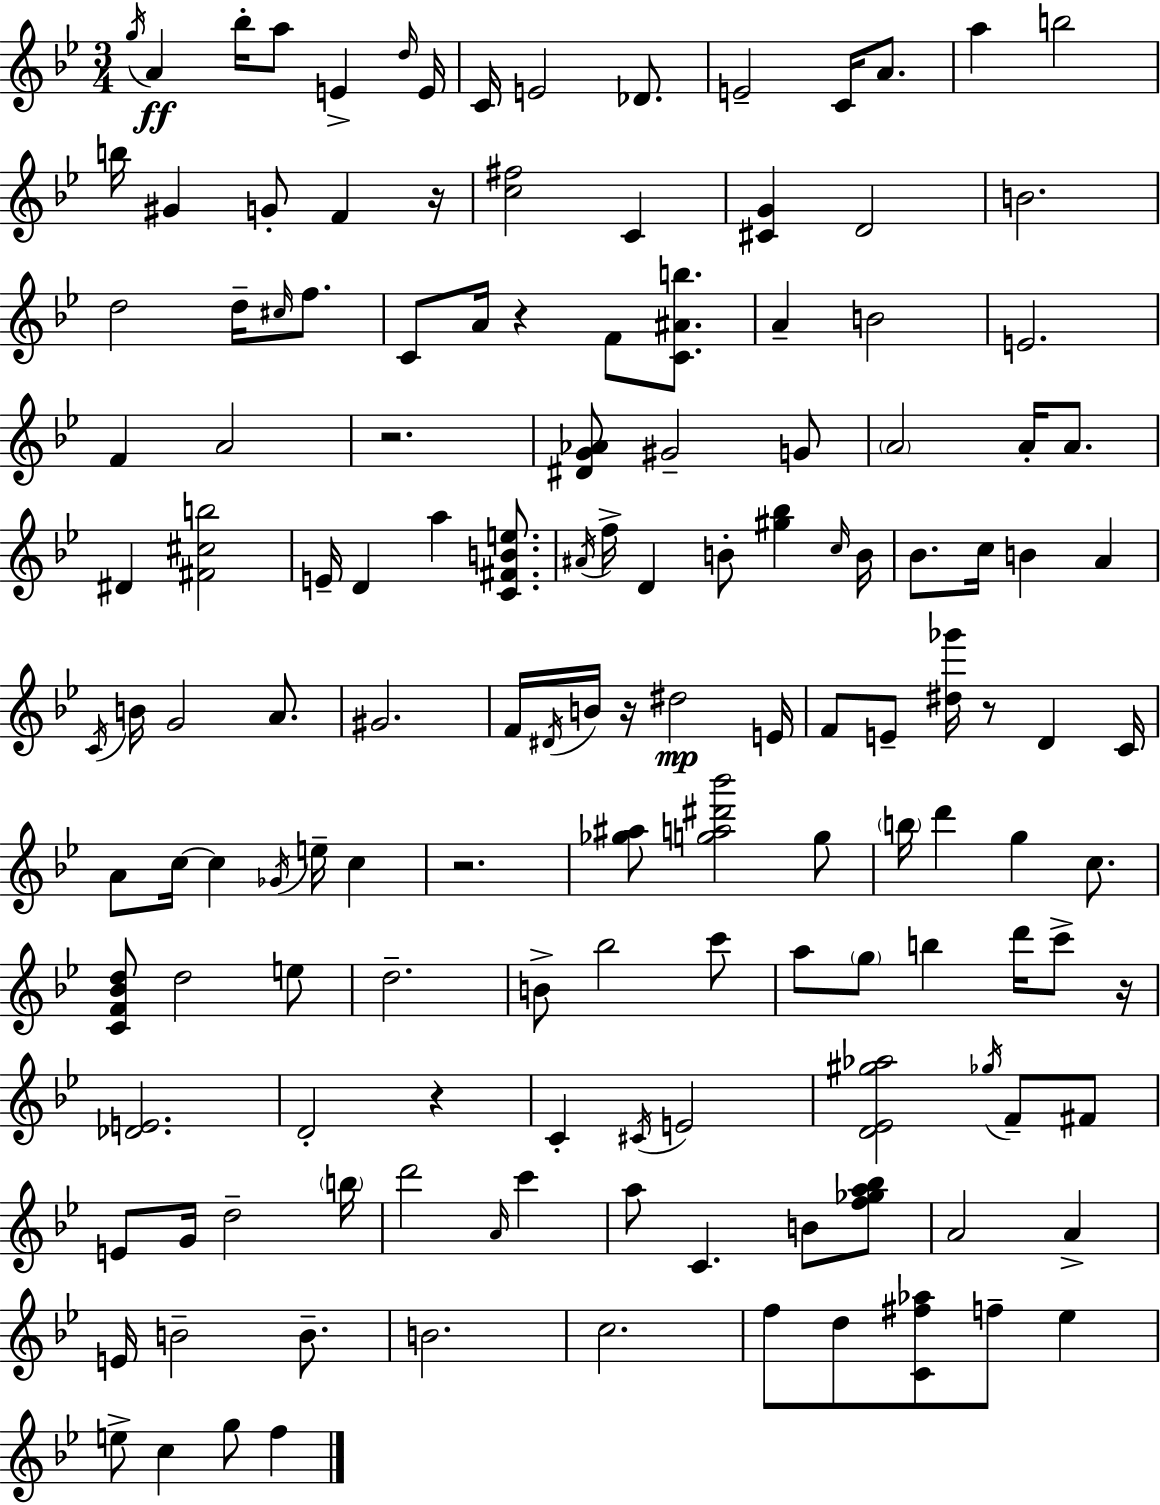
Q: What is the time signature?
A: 3/4